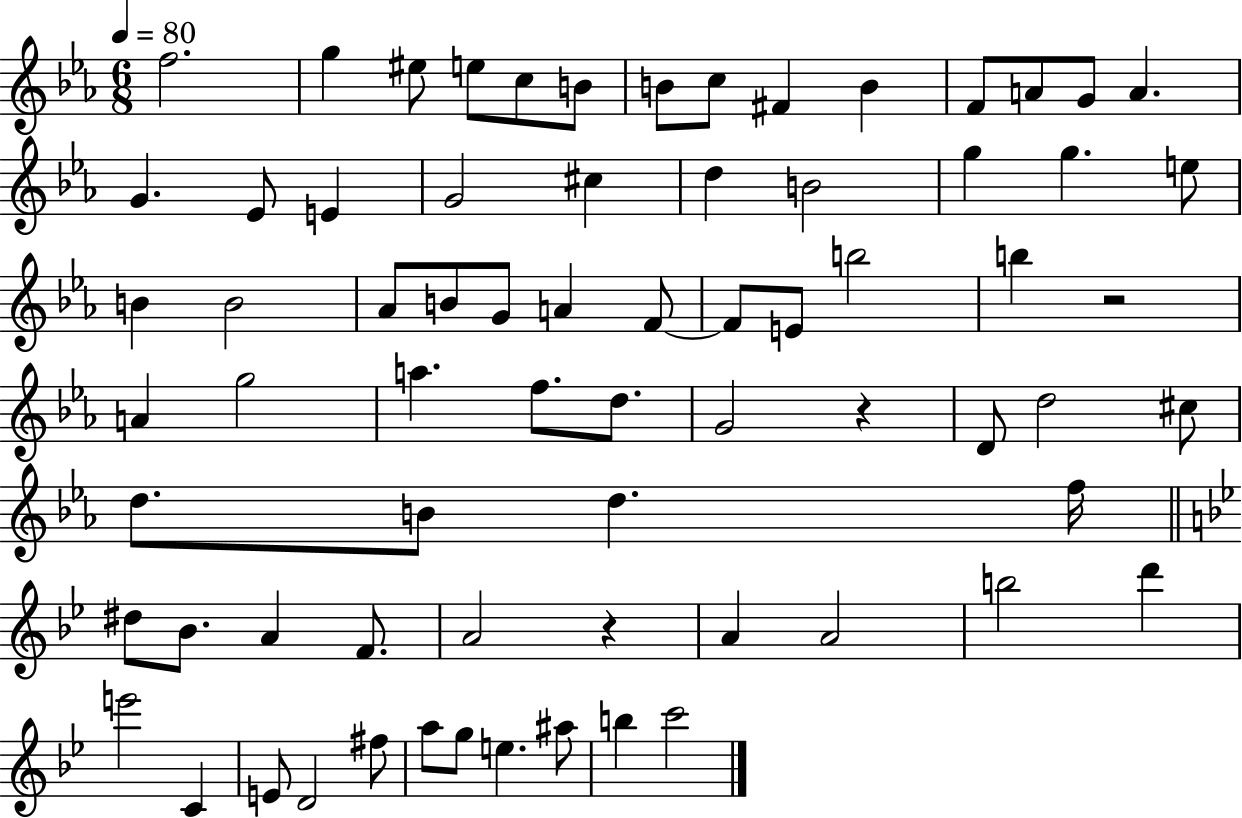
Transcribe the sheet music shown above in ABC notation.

X:1
T:
M:6/8
L:1/8
Q:1/4=80
K:Eb
f6 | g2 ^e =e c =B | =B c ^F2 =B2 | F =A G =A3 |
G3 E =E2 | G4 ^c2 | d2 =B4 | g2 g3 =e |
=B2 =B4 | A =B G =A2 F- | F =E =b4 | =b2 z4 |
=A2 g4 | =a3 f3/2 d3/2 | G4 z2 | D d4 ^c |
d3/2 =B d3 f/2 ||
K:Bb
^d B3/2 A2 F3/2 | A4 z2 | A2 A4 | =b4 d'2 |
=e'4 C2 | =E D4 ^f | a g =e3 ^a | =b2 c'4 |]